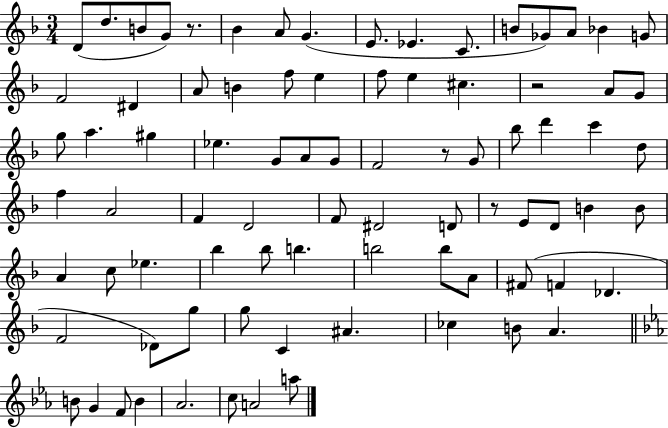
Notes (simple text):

D4/e D5/e. B4/e G4/e R/e. Bb4/q A4/e G4/q. E4/e. Eb4/q. C4/e. B4/e Gb4/e A4/e Bb4/q G4/e F4/h D#4/q A4/e B4/q F5/e E5/q F5/e E5/q C#5/q. R/h A4/e G4/e G5/e A5/q. G#5/q Eb5/q. G4/e A4/e G4/e F4/h R/e G4/e Bb5/e D6/q C6/q D5/e F5/q A4/h F4/q D4/h F4/e D#4/h D4/e R/e E4/e D4/e B4/q B4/e A4/q C5/e Eb5/q. Bb5/q Bb5/e B5/q. B5/h B5/e A4/e F#4/e F4/q Db4/q. F4/h Db4/e G5/e G5/e C4/q A#4/q. Cb5/q B4/e A4/q. B4/e G4/q F4/e B4/q Ab4/h. C5/e A4/h A5/e